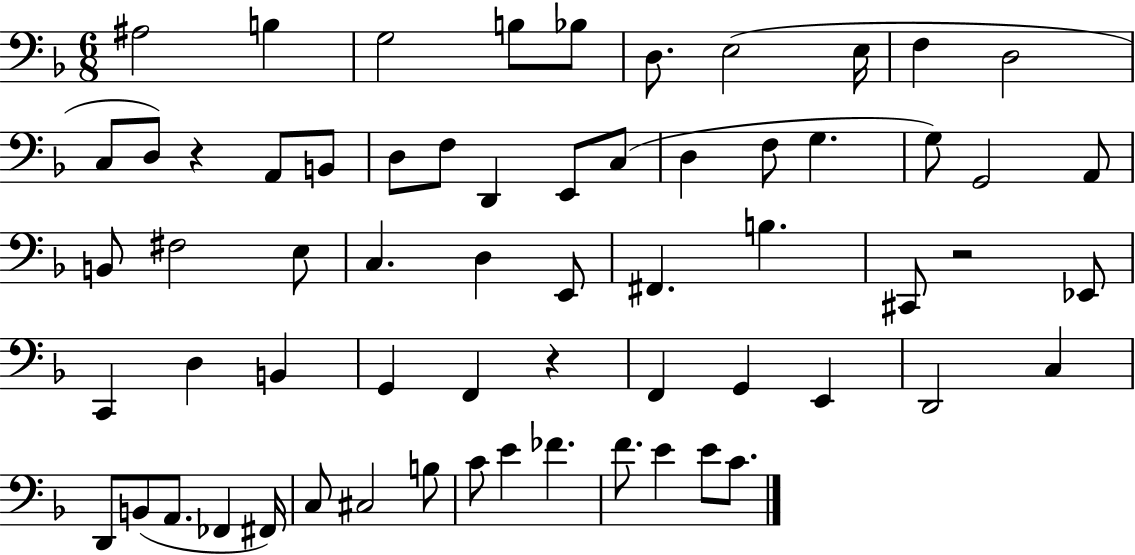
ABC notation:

X:1
T:
M:6/8
L:1/8
K:F clef=bass
^A,4 =B,2 | G,4 =B, _B, | D,3/2 (E,4 E,/2 | F,2 D,4 |
C, D,) z2 A,, =B,, | D, F, D,,2 E,, (C, | D,2 F, G,3 | G,) G,,4 A,, |
=B,, ^F,4 E, | C,3 D,2 E,, | ^F,,3 =B,3 | ^C,, z4 _E,, |
C,,2 D,2 =B,,2 | G,,2 F,,2 z2 | F,,2 G,,2 E,,2 | D,,4 C,2 |
D,, (=B,, A,,3/2 _F,,2 ^F,,/2) | C, ^C,4 =B, | C E2 _F3 | F3/2 E2 E C3/2 |]